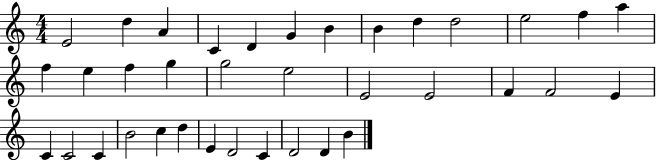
E4/h D5/q A4/q C4/q D4/q G4/q B4/q B4/q D5/q D5/h E5/h F5/q A5/q F5/q E5/q F5/q G5/q G5/h E5/h E4/h E4/h F4/q F4/h E4/q C4/q C4/h C4/q B4/h C5/q D5/q E4/q D4/h C4/q D4/h D4/q B4/q